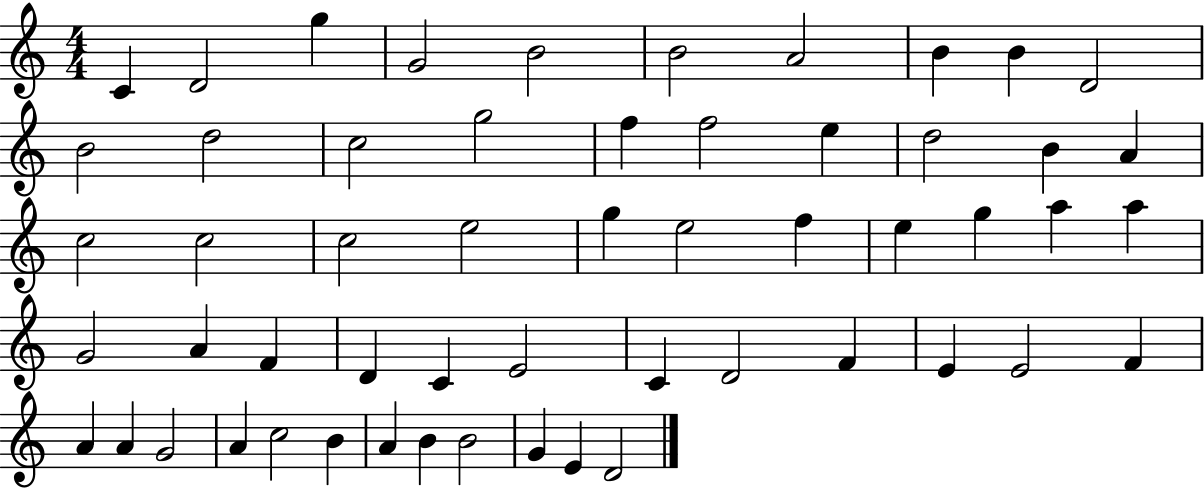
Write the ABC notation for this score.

X:1
T:
M:4/4
L:1/8
K:C
C2 D4 g2 | G4 B4 | B4 A4 | B2 B2 D4 |
B4 d4 | c4 g4 | f2 f4 e2 | d4 B2 A2 |
c4 c4 | c4 e4 | g2 e4 f2 | e2 g2 a2 a2 |
G4 A2 F2 | D2 C2 E4 | C2 D4 F2 | E2 E4 F2 |
A2 A2 G4 | A2 c4 B2 | A2 B2 B4 | G2 E2 D4 |]